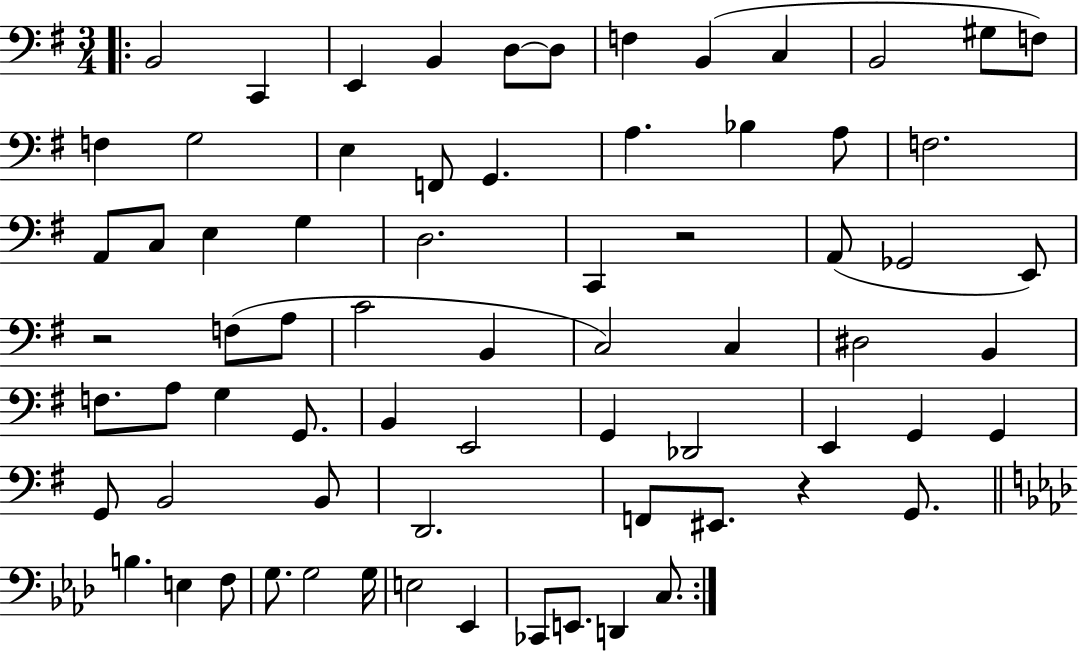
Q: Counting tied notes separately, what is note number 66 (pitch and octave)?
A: E2